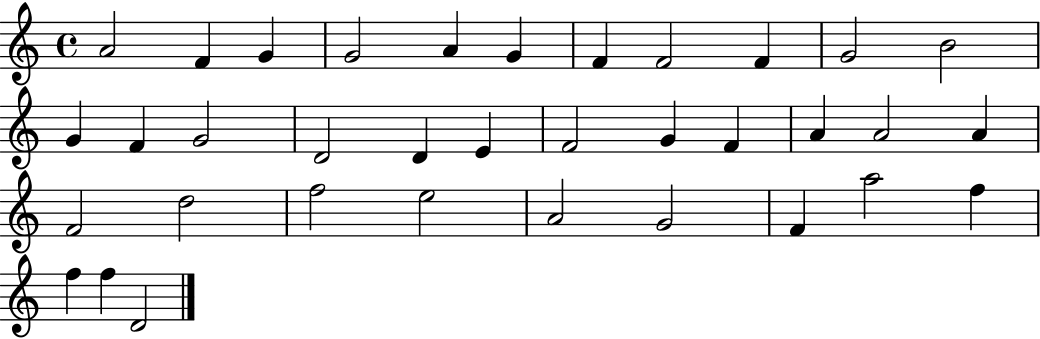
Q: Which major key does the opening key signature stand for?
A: C major